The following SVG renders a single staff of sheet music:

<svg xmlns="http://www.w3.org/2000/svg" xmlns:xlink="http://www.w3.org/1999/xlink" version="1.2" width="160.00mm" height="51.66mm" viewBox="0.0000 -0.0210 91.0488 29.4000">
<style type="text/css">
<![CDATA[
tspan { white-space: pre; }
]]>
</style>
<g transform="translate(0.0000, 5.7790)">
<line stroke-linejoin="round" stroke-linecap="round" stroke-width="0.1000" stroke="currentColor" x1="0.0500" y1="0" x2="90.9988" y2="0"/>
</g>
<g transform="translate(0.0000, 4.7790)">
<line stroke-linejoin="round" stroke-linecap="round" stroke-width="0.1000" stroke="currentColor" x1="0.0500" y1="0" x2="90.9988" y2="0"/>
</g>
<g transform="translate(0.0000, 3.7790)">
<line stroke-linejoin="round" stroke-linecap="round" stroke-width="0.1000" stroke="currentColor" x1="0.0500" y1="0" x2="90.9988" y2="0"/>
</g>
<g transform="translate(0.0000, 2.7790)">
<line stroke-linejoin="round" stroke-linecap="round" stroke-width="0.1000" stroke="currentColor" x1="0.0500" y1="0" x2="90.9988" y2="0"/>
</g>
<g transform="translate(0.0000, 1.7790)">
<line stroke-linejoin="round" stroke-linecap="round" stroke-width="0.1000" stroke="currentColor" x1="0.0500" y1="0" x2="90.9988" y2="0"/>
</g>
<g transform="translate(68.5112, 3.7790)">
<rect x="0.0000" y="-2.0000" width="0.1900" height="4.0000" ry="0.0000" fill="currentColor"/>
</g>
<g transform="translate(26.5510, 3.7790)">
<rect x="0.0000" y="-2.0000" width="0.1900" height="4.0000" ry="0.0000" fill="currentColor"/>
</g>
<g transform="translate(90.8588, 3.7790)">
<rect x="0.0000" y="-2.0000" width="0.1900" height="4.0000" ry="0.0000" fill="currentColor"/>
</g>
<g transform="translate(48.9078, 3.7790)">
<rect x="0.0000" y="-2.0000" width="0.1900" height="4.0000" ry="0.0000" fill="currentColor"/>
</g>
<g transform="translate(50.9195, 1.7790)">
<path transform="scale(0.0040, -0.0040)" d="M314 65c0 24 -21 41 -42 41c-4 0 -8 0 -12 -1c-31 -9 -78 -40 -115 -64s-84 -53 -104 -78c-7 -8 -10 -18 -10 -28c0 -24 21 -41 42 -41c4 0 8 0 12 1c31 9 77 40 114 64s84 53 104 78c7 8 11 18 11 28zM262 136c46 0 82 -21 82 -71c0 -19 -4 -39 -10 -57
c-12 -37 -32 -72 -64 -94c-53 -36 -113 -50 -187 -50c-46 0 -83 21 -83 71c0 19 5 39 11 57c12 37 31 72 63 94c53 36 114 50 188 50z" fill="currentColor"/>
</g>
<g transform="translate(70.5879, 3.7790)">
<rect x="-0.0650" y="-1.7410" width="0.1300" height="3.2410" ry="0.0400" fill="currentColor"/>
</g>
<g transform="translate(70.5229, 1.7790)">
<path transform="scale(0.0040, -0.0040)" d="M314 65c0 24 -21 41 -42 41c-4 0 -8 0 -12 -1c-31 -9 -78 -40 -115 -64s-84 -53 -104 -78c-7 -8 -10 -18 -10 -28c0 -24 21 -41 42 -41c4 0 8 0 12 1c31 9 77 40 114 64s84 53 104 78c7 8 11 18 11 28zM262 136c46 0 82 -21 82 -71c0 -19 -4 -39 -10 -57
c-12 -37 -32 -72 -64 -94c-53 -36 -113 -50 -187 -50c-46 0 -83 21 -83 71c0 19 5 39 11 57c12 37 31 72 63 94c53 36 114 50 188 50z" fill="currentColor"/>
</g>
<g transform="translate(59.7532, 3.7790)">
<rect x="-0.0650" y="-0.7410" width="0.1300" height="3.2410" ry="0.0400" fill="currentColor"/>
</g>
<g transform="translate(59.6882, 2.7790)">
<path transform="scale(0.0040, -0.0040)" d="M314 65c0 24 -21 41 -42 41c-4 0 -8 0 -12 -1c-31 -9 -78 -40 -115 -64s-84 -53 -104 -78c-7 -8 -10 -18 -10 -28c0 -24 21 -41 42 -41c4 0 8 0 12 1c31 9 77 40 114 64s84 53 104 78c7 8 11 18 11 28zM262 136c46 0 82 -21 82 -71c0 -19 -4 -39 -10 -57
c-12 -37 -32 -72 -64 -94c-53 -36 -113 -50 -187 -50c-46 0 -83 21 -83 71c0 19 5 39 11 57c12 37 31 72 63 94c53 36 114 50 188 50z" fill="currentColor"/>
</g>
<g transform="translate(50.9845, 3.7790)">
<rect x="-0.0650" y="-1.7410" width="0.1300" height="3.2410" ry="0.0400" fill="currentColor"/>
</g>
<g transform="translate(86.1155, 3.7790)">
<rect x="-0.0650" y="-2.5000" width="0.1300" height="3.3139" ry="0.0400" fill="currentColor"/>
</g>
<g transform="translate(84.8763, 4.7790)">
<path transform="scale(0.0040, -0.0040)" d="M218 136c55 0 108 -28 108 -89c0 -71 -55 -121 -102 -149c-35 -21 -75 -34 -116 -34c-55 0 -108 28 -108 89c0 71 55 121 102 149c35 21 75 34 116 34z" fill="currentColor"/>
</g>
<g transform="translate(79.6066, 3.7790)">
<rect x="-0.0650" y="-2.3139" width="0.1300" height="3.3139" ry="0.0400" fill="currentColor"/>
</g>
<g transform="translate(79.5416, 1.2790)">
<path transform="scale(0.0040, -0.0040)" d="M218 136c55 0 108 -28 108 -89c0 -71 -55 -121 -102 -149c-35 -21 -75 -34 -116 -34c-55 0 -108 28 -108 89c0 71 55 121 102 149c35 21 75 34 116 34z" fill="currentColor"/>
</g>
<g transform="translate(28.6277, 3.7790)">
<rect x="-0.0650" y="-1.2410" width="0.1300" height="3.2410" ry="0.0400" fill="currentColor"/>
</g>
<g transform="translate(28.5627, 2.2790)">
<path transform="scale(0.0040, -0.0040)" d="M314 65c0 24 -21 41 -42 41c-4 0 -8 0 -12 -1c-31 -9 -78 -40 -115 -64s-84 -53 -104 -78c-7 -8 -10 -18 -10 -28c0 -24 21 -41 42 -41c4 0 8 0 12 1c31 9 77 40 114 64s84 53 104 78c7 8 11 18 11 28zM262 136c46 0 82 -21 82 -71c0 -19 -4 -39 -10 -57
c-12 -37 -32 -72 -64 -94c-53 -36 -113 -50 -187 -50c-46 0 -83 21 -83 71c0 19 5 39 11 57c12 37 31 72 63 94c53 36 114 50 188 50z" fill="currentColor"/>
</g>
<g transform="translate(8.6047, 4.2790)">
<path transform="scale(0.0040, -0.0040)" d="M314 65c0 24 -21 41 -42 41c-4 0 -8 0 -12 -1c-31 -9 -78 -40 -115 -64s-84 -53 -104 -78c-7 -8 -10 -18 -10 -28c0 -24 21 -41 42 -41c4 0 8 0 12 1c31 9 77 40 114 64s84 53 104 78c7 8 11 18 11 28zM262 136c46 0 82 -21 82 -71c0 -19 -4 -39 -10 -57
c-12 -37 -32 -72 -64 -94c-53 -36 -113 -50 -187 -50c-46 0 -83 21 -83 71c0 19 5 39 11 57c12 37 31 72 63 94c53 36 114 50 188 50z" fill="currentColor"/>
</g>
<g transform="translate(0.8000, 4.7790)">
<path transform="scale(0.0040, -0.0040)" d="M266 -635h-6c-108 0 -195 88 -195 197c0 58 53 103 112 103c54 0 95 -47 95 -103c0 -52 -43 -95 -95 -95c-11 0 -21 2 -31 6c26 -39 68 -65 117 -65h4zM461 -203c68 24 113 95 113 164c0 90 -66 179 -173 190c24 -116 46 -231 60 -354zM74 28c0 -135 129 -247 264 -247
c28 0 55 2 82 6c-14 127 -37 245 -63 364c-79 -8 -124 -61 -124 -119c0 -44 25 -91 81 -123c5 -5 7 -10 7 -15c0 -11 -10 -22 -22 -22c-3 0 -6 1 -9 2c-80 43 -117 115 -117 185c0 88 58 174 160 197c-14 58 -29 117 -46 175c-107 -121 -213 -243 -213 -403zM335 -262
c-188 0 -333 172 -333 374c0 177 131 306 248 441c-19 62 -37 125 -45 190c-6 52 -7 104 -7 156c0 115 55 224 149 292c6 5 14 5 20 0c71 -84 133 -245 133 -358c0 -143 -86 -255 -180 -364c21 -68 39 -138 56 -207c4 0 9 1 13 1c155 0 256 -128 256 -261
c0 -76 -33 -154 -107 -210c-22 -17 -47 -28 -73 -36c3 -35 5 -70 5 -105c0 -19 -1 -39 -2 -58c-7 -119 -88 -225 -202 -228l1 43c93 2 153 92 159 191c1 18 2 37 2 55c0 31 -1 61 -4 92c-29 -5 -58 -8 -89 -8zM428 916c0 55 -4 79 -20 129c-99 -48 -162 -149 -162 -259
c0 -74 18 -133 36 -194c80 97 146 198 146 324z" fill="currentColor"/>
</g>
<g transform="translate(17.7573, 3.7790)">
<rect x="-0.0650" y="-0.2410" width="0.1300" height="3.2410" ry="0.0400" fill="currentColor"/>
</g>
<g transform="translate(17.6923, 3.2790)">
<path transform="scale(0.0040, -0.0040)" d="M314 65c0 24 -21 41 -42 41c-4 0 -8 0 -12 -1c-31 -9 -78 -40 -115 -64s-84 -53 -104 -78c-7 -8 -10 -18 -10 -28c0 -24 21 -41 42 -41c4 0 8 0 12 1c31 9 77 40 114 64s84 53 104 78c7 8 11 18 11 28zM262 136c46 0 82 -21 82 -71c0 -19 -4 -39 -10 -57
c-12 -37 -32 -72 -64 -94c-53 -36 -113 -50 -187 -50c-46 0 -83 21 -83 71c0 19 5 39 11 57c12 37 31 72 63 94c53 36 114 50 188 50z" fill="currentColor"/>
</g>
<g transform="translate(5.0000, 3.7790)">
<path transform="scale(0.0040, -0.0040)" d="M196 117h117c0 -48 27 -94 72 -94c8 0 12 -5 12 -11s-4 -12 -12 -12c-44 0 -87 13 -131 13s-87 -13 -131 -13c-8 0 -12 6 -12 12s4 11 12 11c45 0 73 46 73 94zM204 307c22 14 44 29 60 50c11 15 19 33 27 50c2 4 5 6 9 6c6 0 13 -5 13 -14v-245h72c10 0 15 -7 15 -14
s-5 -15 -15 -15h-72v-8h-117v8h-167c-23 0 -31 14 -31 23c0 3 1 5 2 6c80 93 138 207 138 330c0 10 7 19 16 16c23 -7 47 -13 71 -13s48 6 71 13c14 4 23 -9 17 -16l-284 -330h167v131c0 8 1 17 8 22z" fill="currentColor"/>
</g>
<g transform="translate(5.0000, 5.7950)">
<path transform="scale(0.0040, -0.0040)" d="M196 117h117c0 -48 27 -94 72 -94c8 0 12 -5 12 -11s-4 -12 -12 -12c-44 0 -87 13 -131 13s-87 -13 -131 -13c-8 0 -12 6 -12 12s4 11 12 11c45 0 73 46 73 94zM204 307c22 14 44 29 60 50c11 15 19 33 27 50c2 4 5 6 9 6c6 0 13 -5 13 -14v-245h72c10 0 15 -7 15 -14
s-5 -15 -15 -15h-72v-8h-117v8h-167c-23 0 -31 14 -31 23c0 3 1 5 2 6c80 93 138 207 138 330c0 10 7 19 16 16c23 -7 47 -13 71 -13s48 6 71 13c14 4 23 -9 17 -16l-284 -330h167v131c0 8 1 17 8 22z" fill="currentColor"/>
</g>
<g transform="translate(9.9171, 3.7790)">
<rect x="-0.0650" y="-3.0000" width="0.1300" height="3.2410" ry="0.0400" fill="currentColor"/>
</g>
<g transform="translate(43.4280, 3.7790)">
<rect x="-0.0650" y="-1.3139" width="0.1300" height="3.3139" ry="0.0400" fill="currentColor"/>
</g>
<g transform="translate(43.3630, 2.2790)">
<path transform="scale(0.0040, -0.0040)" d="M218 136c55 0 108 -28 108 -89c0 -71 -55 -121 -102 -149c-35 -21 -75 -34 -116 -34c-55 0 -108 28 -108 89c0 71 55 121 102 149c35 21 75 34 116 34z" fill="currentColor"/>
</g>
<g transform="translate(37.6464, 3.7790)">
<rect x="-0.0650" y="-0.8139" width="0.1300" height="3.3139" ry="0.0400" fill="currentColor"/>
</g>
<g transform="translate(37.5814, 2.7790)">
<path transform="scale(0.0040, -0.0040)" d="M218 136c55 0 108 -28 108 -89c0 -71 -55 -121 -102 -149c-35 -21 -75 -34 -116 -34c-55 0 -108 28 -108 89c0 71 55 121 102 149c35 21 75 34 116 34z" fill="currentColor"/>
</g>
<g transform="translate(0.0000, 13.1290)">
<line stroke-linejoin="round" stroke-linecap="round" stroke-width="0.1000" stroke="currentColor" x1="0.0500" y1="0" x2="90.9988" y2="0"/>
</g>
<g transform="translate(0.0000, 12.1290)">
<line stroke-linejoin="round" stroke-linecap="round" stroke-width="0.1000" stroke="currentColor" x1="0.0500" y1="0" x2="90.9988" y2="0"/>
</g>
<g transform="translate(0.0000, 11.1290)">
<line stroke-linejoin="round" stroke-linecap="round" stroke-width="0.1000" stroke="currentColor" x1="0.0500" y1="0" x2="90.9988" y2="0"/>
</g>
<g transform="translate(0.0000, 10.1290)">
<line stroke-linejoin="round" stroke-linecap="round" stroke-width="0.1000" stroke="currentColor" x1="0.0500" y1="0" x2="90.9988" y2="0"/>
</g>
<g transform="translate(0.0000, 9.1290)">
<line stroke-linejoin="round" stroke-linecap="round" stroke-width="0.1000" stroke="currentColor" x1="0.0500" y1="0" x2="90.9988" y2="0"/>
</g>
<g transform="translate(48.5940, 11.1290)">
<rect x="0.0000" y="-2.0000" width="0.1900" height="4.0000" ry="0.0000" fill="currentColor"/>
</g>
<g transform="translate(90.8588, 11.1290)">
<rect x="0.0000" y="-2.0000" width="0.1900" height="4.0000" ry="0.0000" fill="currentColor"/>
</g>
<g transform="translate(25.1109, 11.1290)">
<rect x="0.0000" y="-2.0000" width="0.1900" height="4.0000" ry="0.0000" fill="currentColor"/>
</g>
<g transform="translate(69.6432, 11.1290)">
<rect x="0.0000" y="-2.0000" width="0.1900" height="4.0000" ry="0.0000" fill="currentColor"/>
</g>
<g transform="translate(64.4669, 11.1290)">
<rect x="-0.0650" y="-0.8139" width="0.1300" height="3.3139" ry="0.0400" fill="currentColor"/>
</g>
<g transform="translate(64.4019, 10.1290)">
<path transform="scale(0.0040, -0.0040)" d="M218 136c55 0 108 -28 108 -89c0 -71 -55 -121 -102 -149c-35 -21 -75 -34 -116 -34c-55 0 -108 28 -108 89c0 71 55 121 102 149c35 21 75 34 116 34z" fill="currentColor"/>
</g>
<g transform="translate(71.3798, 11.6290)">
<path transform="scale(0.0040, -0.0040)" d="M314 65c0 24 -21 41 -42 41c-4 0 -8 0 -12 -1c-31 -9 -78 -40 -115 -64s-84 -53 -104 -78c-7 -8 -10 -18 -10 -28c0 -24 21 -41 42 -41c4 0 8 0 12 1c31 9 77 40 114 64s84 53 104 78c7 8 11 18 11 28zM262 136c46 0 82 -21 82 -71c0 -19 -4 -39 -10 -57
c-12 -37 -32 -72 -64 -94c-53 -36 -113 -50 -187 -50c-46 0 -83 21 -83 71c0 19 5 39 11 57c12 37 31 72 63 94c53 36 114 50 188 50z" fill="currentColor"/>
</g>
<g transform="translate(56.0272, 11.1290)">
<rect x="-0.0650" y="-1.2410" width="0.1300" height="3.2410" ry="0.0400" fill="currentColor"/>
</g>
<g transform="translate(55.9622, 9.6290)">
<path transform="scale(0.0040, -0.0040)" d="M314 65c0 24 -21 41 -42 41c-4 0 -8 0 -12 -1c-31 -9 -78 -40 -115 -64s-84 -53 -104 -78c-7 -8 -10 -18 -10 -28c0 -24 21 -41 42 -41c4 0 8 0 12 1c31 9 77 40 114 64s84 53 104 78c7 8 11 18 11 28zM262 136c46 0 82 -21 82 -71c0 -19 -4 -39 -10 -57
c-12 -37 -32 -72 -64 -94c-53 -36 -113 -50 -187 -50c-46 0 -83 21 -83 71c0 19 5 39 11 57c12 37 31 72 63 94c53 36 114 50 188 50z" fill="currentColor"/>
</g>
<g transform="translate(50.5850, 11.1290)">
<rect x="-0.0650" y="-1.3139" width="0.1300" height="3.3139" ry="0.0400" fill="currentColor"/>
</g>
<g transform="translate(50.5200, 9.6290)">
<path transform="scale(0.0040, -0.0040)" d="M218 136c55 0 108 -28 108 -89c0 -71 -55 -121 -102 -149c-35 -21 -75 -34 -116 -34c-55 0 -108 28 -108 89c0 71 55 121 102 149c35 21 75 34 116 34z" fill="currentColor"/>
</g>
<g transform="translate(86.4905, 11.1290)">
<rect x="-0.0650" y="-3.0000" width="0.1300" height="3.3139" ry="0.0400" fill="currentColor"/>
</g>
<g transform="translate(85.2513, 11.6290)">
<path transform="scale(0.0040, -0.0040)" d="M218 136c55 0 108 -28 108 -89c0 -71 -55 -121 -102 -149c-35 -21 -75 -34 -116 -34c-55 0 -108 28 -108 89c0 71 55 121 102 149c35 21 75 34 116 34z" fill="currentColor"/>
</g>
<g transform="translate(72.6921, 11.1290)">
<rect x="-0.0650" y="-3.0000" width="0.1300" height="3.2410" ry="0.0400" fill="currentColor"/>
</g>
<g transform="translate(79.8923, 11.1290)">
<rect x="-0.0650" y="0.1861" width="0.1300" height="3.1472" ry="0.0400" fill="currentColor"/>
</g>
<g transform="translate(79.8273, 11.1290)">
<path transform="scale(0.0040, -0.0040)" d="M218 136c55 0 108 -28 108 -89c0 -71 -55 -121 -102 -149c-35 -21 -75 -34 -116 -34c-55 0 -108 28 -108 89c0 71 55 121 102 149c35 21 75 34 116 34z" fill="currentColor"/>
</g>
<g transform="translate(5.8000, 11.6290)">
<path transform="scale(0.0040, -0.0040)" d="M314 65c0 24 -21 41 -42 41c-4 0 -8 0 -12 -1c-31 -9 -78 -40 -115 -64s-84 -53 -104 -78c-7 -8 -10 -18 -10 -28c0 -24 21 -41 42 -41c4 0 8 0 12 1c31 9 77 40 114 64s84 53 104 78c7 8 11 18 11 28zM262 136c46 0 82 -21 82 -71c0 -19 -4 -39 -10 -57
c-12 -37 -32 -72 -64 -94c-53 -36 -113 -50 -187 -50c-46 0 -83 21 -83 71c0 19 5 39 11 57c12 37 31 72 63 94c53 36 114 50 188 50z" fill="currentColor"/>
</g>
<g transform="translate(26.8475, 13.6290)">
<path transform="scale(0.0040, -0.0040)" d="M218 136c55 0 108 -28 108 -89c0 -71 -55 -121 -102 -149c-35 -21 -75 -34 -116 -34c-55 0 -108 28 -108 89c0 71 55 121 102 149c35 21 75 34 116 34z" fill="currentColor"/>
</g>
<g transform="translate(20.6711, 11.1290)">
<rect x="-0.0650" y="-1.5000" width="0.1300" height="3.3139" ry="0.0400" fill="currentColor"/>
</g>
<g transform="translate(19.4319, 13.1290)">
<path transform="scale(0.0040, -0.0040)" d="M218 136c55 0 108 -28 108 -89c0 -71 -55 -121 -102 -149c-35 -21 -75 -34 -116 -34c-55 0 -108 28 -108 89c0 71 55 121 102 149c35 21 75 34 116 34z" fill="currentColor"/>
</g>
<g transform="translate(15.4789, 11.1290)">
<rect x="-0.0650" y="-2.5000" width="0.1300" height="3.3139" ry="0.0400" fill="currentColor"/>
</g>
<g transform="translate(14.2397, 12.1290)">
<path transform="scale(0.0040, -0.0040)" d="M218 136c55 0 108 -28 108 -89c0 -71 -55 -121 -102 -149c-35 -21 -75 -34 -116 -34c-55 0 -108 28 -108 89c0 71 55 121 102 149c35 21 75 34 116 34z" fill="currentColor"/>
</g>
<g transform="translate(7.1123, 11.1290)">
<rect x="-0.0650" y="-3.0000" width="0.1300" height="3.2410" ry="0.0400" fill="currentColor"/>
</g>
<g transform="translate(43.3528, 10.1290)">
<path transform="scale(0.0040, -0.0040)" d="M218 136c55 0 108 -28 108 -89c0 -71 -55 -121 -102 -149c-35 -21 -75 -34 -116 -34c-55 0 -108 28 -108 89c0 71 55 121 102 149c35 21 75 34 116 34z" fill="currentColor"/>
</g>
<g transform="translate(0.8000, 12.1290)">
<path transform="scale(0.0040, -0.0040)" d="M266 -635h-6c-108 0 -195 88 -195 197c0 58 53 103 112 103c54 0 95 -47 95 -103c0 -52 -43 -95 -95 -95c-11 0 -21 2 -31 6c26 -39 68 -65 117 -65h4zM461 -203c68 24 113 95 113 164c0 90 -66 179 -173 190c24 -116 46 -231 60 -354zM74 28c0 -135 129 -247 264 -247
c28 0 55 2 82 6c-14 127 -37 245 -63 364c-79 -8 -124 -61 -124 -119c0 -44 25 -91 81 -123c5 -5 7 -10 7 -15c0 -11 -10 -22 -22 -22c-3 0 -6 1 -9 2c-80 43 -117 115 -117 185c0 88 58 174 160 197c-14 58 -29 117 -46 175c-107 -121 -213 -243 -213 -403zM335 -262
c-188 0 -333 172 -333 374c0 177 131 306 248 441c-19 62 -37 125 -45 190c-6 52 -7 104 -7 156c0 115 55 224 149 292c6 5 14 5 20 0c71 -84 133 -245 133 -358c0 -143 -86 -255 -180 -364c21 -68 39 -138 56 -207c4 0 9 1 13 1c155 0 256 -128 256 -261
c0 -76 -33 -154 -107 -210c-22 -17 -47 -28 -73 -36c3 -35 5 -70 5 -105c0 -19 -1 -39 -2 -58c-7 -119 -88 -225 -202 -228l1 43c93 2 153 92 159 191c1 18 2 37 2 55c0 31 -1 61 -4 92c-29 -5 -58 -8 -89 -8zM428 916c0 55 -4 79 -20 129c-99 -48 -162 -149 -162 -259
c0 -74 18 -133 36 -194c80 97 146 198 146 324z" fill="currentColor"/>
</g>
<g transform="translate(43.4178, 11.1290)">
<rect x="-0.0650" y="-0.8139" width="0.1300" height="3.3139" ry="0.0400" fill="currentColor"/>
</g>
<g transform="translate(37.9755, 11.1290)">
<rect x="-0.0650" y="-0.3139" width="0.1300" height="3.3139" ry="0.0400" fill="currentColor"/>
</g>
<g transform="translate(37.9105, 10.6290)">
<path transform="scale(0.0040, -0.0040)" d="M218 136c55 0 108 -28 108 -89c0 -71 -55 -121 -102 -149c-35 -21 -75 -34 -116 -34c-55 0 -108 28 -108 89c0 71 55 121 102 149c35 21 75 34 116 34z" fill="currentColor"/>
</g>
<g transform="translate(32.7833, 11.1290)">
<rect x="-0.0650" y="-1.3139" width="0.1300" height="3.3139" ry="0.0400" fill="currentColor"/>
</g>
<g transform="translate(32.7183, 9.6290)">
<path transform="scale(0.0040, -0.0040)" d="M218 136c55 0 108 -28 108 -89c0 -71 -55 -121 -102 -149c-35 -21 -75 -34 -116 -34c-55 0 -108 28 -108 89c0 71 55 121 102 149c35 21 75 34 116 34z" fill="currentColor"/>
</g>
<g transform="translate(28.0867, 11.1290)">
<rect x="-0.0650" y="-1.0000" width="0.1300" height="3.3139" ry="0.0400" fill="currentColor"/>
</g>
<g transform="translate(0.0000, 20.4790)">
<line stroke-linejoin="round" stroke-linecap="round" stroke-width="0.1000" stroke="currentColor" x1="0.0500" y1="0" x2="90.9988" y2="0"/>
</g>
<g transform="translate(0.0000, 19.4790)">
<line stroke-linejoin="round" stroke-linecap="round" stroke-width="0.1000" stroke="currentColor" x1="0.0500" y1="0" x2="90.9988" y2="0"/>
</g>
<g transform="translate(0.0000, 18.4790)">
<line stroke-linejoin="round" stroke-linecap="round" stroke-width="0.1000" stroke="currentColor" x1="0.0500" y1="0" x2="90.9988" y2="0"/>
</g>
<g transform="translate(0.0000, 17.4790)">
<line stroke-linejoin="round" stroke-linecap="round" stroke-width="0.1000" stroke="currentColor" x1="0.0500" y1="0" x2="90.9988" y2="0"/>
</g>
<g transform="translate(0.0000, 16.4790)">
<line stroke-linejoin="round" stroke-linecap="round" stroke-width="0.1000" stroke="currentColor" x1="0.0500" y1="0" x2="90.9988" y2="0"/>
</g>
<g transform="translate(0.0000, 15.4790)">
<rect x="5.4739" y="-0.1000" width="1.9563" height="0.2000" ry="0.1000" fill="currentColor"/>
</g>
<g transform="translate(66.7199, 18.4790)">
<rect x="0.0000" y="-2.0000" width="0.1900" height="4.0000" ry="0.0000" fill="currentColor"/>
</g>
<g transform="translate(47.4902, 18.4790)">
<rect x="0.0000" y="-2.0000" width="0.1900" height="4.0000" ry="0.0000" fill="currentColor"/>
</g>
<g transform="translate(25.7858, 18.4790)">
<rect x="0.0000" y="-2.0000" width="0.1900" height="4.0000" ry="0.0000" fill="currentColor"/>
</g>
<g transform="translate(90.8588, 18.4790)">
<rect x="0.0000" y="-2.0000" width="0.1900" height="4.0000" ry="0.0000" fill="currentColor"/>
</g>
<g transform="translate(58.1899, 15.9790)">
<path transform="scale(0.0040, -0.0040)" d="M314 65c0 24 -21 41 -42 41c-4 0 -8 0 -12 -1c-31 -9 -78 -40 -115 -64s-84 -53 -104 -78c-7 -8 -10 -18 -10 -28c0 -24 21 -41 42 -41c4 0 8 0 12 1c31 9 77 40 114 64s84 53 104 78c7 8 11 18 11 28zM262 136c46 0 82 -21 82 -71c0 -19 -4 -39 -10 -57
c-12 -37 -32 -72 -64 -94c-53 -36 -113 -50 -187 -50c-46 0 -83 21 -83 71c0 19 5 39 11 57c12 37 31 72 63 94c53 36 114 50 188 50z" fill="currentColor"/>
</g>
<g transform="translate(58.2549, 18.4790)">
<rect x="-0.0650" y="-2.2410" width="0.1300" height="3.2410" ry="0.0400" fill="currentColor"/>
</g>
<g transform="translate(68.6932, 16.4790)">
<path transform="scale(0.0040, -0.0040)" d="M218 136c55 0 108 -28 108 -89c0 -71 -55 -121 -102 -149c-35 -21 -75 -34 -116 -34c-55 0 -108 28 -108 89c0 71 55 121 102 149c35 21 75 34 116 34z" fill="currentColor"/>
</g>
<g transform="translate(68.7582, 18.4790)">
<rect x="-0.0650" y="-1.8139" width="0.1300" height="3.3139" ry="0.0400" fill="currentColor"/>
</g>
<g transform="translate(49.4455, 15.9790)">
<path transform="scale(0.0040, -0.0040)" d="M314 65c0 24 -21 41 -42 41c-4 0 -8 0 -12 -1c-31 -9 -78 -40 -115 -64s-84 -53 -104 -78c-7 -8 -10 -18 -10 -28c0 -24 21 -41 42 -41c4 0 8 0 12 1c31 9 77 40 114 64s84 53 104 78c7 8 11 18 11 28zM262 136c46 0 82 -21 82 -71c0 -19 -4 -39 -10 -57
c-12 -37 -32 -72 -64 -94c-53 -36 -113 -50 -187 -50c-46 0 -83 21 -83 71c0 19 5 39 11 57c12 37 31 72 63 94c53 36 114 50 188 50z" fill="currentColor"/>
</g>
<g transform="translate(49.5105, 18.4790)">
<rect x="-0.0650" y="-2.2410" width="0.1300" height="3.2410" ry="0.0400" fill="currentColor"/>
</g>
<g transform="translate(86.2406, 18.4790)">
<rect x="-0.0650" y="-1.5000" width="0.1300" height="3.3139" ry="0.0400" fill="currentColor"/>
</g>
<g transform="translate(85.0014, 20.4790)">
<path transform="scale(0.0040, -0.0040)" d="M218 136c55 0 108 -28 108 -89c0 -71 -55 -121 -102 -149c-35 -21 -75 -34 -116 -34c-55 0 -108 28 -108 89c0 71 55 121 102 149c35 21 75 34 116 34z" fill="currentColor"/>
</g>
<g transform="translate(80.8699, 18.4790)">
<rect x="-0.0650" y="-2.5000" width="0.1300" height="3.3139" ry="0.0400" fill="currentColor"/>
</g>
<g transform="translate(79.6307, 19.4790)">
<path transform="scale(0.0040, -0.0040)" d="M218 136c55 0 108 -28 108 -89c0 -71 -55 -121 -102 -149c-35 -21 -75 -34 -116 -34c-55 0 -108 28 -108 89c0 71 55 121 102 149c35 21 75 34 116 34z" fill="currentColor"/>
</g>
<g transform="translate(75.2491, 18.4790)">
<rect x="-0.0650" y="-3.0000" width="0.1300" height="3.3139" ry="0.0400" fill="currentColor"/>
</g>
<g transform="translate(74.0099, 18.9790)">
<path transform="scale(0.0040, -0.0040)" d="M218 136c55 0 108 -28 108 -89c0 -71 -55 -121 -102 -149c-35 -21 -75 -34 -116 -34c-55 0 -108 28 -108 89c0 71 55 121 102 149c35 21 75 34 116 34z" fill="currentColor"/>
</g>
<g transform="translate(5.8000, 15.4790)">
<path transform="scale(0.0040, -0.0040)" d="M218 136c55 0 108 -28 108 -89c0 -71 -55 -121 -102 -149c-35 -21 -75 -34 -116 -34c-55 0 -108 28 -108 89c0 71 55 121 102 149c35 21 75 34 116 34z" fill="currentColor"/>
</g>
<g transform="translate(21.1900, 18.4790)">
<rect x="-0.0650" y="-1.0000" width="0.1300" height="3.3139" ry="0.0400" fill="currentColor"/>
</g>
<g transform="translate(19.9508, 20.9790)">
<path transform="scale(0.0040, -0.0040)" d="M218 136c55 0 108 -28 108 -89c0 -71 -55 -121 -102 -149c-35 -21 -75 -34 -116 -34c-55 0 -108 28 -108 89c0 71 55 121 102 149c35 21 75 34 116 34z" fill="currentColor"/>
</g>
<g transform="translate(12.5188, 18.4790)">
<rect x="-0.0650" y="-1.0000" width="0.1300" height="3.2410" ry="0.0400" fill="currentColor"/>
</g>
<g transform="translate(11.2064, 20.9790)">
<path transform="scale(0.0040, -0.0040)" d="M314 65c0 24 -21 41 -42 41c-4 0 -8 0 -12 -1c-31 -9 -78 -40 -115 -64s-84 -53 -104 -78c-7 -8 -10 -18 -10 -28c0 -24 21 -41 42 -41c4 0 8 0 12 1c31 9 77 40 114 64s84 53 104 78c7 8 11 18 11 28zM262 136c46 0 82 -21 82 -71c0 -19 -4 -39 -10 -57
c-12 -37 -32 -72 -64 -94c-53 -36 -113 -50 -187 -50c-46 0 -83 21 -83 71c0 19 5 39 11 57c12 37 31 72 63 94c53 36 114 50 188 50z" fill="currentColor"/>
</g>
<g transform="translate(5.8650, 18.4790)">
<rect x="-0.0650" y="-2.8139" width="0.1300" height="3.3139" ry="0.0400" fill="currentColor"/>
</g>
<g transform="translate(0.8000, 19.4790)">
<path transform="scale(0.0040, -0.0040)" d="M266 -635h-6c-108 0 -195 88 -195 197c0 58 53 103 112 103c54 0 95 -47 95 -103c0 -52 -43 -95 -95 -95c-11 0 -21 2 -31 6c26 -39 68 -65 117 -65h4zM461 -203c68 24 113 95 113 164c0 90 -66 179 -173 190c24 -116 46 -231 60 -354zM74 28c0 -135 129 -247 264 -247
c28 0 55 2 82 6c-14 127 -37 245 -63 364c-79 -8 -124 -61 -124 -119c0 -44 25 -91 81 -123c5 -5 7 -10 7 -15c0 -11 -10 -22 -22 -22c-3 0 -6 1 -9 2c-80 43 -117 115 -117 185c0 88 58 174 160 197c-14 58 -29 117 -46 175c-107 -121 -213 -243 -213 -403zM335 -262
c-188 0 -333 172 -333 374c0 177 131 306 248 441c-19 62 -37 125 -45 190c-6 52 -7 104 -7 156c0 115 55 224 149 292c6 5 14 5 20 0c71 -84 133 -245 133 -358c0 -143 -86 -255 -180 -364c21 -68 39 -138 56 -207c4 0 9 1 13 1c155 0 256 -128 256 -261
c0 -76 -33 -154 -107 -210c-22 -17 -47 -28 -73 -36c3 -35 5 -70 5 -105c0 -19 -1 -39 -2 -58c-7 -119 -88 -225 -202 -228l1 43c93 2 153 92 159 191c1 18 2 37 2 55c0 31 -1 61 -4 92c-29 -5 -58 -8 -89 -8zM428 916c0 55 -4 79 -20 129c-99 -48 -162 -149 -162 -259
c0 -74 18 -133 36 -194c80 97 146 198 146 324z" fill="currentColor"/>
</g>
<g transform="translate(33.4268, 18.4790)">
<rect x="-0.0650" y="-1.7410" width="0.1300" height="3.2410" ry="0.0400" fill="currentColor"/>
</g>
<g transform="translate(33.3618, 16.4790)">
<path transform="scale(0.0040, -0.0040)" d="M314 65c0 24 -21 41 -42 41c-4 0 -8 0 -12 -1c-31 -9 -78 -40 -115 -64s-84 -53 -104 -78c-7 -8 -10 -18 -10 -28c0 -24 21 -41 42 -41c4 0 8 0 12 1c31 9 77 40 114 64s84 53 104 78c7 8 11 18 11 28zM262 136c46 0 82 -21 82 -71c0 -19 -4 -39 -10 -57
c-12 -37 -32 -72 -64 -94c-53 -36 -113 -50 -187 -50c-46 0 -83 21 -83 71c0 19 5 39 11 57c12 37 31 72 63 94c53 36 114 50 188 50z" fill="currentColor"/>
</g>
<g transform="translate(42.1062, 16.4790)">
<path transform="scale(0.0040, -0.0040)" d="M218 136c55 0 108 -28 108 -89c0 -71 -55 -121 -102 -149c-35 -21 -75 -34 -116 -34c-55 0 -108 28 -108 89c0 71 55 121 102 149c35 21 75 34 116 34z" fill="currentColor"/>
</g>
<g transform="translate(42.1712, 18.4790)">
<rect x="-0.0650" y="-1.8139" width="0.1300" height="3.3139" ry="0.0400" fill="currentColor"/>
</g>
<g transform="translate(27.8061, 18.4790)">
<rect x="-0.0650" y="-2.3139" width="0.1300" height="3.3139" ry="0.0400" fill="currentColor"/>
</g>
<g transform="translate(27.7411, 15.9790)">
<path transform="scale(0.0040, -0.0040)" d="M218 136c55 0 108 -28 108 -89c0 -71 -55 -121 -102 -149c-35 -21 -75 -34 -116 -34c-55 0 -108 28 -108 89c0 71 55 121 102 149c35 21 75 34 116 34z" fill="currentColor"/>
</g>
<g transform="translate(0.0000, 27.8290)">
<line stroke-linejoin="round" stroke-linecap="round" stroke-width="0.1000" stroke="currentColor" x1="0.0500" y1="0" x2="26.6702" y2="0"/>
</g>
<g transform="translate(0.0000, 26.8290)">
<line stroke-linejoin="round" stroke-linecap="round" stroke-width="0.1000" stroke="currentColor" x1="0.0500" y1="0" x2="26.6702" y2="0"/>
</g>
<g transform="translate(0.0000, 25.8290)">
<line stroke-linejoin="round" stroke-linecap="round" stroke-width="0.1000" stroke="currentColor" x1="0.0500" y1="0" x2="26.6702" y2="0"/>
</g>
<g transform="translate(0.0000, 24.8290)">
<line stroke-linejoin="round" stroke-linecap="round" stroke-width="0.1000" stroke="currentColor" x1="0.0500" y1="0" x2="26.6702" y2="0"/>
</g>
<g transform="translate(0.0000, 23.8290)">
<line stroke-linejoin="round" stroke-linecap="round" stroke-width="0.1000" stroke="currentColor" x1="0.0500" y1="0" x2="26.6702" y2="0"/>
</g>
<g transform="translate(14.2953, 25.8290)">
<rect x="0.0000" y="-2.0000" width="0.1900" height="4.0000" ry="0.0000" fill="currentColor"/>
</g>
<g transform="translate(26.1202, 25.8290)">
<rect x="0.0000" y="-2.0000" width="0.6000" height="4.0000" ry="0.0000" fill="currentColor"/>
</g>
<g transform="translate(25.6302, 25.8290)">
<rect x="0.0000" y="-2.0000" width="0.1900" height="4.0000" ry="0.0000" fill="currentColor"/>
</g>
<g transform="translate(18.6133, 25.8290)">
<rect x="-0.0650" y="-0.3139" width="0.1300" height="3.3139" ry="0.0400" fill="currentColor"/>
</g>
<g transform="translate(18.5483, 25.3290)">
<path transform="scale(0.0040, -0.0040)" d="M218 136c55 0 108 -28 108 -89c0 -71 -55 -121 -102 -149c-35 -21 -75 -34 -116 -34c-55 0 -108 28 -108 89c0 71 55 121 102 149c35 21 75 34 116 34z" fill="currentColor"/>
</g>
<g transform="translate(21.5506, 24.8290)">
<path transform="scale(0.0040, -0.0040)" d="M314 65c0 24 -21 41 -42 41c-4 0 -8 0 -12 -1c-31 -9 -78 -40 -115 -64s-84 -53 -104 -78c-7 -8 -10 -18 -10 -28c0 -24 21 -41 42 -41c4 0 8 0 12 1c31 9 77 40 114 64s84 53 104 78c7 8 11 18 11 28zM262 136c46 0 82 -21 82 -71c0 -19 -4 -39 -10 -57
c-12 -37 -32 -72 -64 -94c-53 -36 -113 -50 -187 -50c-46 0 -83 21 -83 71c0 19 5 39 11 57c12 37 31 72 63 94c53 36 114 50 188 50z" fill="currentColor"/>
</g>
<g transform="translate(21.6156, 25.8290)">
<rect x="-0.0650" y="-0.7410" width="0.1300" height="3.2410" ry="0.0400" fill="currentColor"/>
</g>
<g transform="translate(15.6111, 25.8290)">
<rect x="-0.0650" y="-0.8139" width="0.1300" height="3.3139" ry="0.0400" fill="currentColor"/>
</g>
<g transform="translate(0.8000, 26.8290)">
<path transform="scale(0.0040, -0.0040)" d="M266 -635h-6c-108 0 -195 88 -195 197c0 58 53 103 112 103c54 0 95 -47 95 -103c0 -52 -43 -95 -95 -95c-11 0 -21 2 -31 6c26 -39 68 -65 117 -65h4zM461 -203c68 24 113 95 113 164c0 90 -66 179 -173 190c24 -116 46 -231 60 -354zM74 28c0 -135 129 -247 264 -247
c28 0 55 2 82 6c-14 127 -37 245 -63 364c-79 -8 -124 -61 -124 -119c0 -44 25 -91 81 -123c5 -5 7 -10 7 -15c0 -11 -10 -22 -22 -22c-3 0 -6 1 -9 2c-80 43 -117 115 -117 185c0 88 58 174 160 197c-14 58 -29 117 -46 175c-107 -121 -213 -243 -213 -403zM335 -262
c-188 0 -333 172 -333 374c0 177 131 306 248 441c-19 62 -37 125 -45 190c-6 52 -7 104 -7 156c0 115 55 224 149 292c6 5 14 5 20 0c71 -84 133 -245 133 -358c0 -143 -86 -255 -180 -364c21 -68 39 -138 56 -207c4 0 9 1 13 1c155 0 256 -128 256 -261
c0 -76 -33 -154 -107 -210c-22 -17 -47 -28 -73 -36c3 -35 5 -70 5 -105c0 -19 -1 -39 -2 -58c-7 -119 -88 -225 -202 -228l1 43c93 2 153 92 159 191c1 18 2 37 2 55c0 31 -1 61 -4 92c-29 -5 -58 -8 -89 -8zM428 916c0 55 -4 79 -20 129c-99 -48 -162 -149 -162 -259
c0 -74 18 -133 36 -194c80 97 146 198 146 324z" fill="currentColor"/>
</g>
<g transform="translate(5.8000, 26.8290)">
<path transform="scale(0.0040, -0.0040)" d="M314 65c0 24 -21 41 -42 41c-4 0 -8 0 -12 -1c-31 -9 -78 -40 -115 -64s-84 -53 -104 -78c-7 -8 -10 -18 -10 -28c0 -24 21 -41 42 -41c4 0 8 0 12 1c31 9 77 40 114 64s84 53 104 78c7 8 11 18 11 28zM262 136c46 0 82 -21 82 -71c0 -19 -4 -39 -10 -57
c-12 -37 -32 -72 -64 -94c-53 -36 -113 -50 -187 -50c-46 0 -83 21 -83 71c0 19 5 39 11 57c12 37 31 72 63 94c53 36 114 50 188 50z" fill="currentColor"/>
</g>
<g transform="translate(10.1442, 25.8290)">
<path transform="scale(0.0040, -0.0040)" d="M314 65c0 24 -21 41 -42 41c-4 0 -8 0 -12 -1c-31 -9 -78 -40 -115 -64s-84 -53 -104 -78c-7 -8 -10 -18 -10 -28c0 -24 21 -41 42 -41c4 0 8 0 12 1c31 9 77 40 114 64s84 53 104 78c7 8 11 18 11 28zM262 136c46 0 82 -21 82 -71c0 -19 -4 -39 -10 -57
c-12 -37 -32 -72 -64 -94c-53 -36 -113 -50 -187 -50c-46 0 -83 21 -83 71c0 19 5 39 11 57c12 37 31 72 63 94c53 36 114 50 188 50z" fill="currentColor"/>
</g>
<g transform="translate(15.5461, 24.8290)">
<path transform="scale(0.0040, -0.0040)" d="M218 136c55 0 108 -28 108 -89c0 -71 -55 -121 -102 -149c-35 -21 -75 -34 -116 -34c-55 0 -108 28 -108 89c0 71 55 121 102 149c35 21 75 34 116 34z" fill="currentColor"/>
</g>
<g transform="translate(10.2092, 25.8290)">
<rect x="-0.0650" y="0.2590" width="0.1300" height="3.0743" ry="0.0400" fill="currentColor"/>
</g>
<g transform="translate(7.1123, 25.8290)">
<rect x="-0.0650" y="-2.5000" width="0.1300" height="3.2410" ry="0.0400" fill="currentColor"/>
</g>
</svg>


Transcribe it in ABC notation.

X:1
T:
M:4/4
L:1/8
K:C
A4 c4 | e4 d2 e2 | f4 d4 | f4 g2 G2 |
A4 G2 E2 | D2 e2 c2 d2 | e2 e4 d2 | A4 B2 A2 |
a2 D4 D2 | g2 f4 f2 | g4 g4 | f2 A2 G2 E2 |
G4 B4 | d2 c2 d4 |]